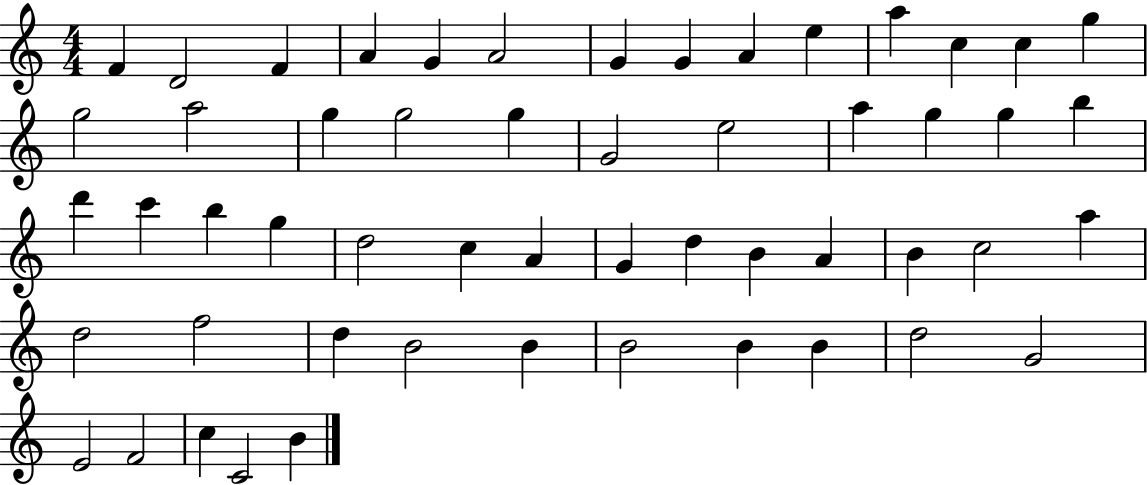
F4/q D4/h F4/q A4/q G4/q A4/h G4/q G4/q A4/q E5/q A5/q C5/q C5/q G5/q G5/h A5/h G5/q G5/h G5/q G4/h E5/h A5/q G5/q G5/q B5/q D6/q C6/q B5/q G5/q D5/h C5/q A4/q G4/q D5/q B4/q A4/q B4/q C5/h A5/q D5/h F5/h D5/q B4/h B4/q B4/h B4/q B4/q D5/h G4/h E4/h F4/h C5/q C4/h B4/q